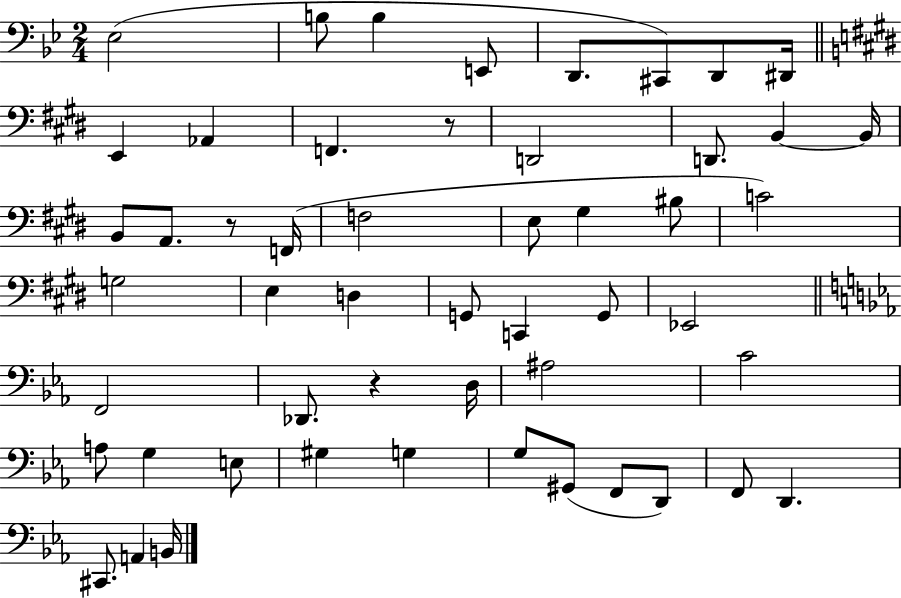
{
  \clef bass
  \numericTimeSignature
  \time 2/4
  \key bes \major
  ees2( | b8 b4 e,8 | d,8. cis,8) d,8 dis,16 | \bar "||" \break \key e \major e,4 aes,4 | f,4. r8 | d,2 | d,8. b,4~ b,16 | \break b,8 a,8. r8 f,16( | f2 | e8 gis4 bis8 | c'2) | \break g2 | e4 d4 | g,8 c,4 g,8 | ees,2 | \break \bar "||" \break \key c \minor f,2 | des,8. r4 d16 | ais2 | c'2 | \break a8 g4 e8 | gis4 g4 | g8 gis,8( f,8 d,8) | f,8 d,4. | \break cis,8. a,4 b,16 | \bar "|."
}